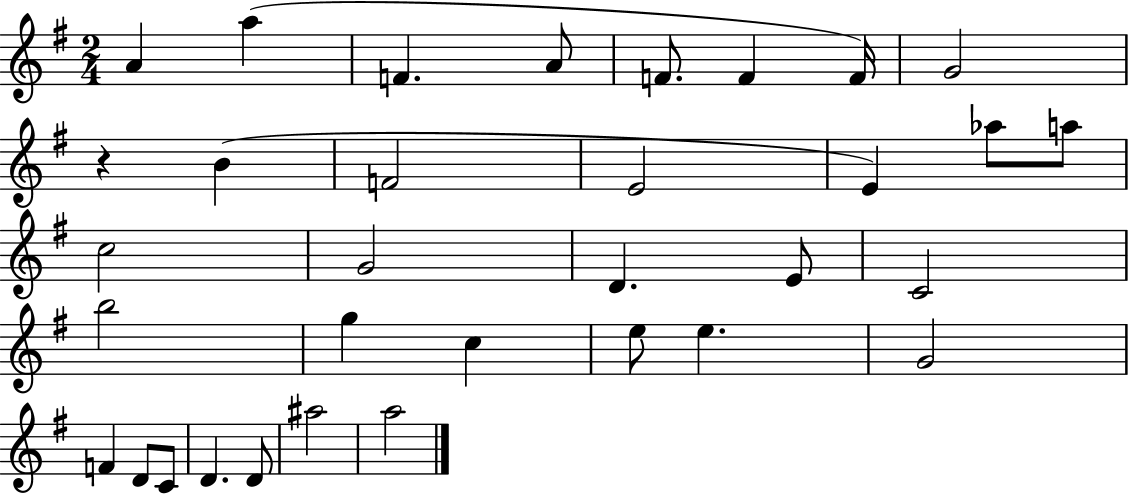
A4/q A5/q F4/q. A4/e F4/e. F4/q F4/s G4/h R/q B4/q F4/h E4/h E4/q Ab5/e A5/e C5/h G4/h D4/q. E4/e C4/h B5/h G5/q C5/q E5/e E5/q. G4/h F4/q D4/e C4/e D4/q. D4/e A#5/h A5/h